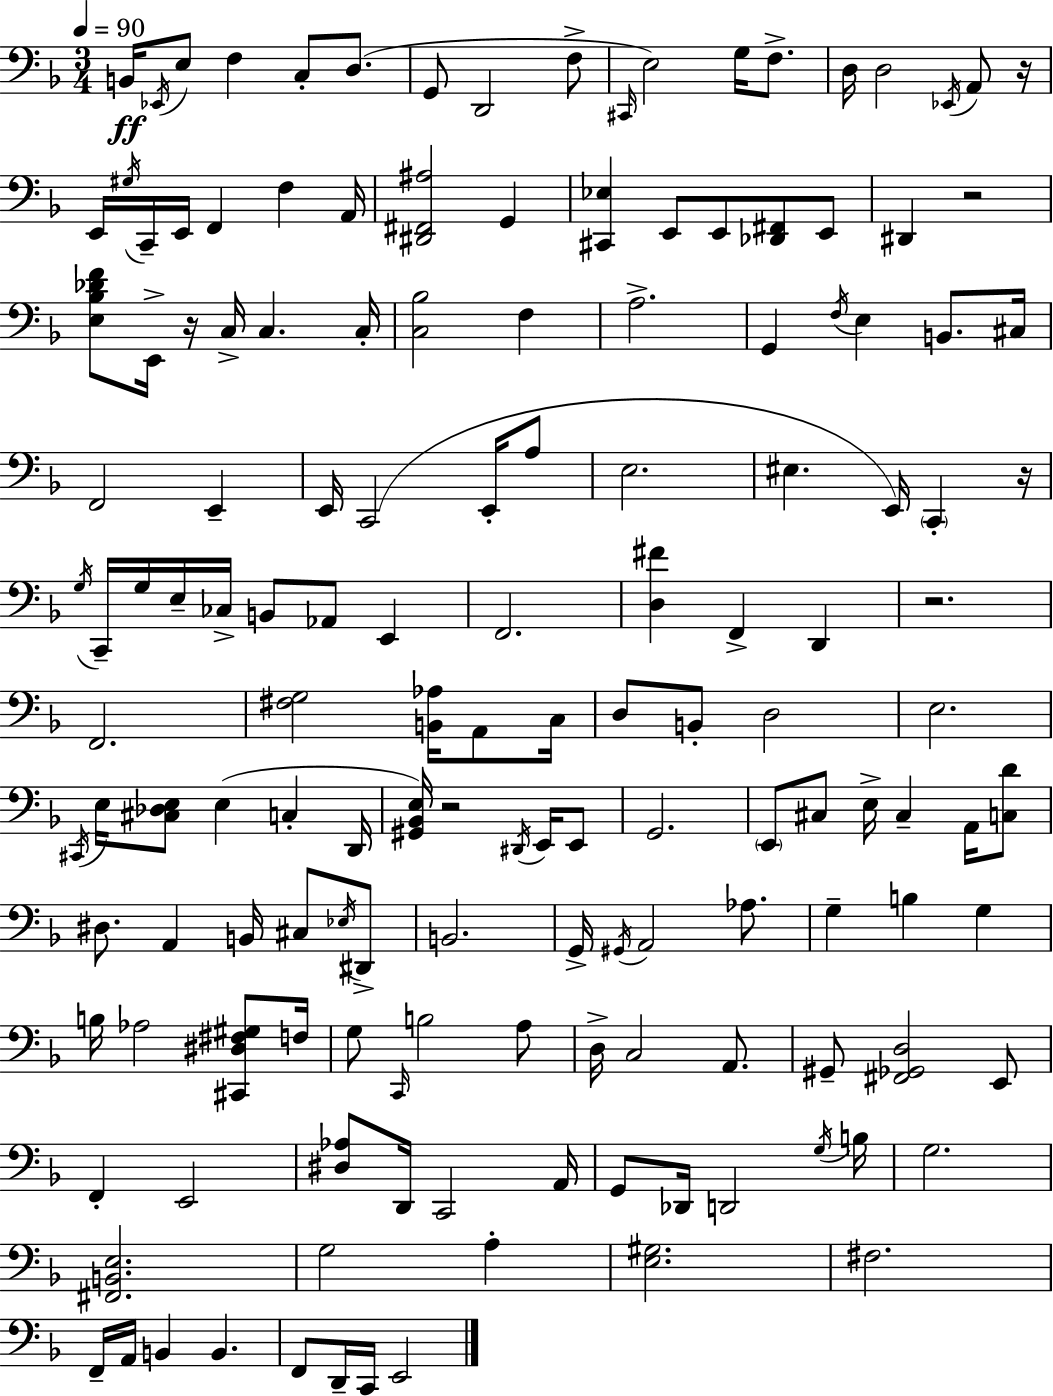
X:1
T:
M:3/4
L:1/8
Q:1/4=90
K:F clef=bass
!ff!=B,,/2 {/_E,,/2} =E, F,2 .C, (D,3/2 | G,, D,,4 !accent!F, | {^C,,/2} E,4) G,/2 !accent!F,3/2 | D,/2 D,4 {/_E,,/2} A,, z/2 |
E,,/2 {/^G,/2} !tenuto!C,,/2 E,,/2 F,,2 F,2 A,,/2 | [^D,,^F,,^A,]4 G,,2 | [^C,,_E,]2 =E,, =E,, [_D,,^F,,] =E,, | ^D,,2 z4 |
[E,B,_DF] !accent!E,,/2 z/2 !accent!C,/2 C,3 .C,/2 | [C,B,]4 F,2 | !accent!A,6 | G,,2 {/F,/2} E,2 =B,,3/2 ^C,/2 |
F,,4 !tenuto!E,,2 | E,,/2 (C,,4 .E,,/2 A, | E,6 | ^E,3 =E,,/2) .C,,2 z/2 |
{/G,/2} !tenuto!C,,/2 G,/2 !tenuto!E,/2 !accent!_C,/2 =B,, _A,, E,,2 | F,,6 | [D,^F]2 !accent!=F,,2 D,,2 | z6 |
F,,6 | [^F,G,]4 [=B,,_A,]/2 =A,, C,/2 | D, .=B,, D,4 | E,6 |
{/^C,,/2} E,/2 [^C,_D,E,] (E,2 .=C,2 =D,,/2 | [^G,,B,,E,]/2) z4 {/^D,,/2} E,,/2 E,, | G,,6 | E,, ^C, !accent!E,/2 !tenuto!^C,2 A,,/2 [=C,D] |
^D,3/2 A,,2 =B,,/2 ^C, {/_E,/2} !accent!^D,, | =B,,6 | !accent!G,,/2 {/^G,,/2} A,,4 _A,3/2 | !tenuto!G,2 =B,2 G,2 |
=B,/2 _A,4 [^C,,^D,^F,^G,] =F,/2 | G, {C,,/2} =B,4 A, | !accent!D,/2 C,4 A,,3/2 | !tenuto!^G,, [^F,,_G,,D,]4 E,, |
.F,,2 E,,4 | [^D,_A,] =D,,/2 C,,4 =A,,/2 | G,, _D,,/2 =D,,4 {/G,/2} =B,/2 | G,6 |
[^F,,=B,,E,]6 | G,4 .A,2 | [E,^G,]6 | ^F,6 |
!tenuto!F,,/2 A,,/2 =B,,2 =B,,3 | F,, !tenuto!D,,/2 C,,/2 E,,4 |]